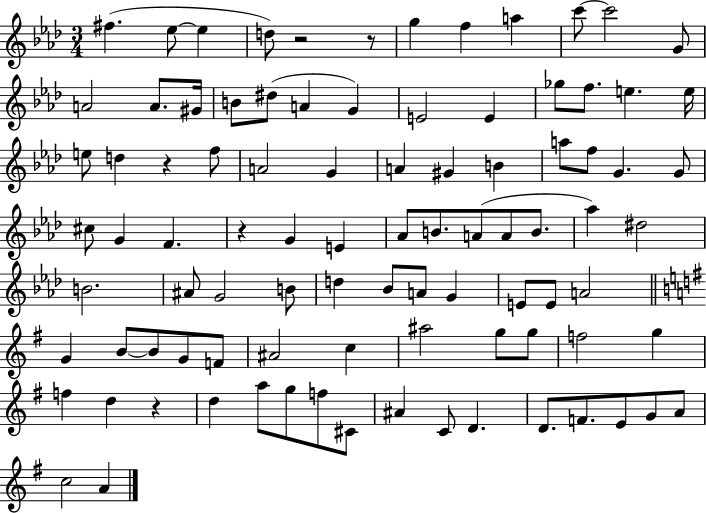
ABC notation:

X:1
T:
M:3/4
L:1/8
K:Ab
(^f3 e- e2 | =d) z4 z | g2 f2 =a2 | c'- c'4 G |
=A4 =A3/2 ^G/2 | =B (^d =A2 G2) | =E4 =E2 | _g f3/2 =e3 =e/2 |
=e =d2 z2 f | =A4 G2 | =A2 ^G2 =B2 | =a f G3 G |
^c G2 F3 | z2 G2 =E2 | A =B3/2 (=A =A =B3/2 | a2) ^d4 |
=B6 | ^A G4 =B | =d2 B =A G2 | =E =E =A4 ||
K:G
G2 B- B G =F | ^A4 c2 | ^a4 g g | =f4 g2 |
=f2 d2 z2 | d2 a g =f ^C | ^A2 C D3 | D3/2 =F3/2 E G A |
c4 A2 |]